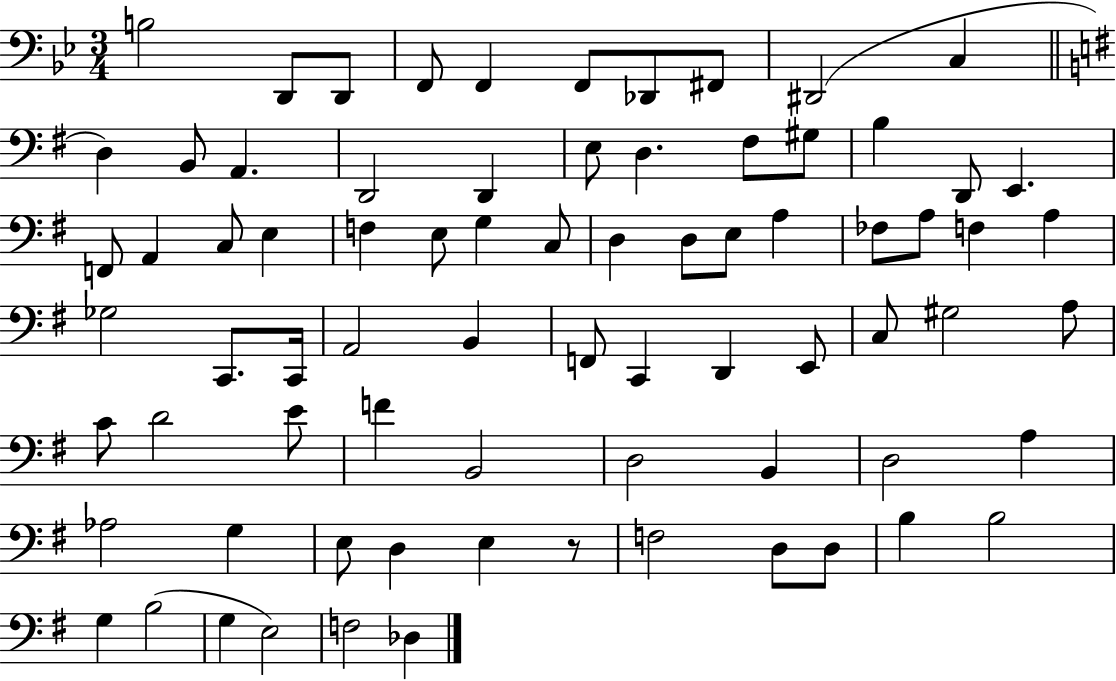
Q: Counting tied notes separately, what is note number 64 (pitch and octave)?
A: E3